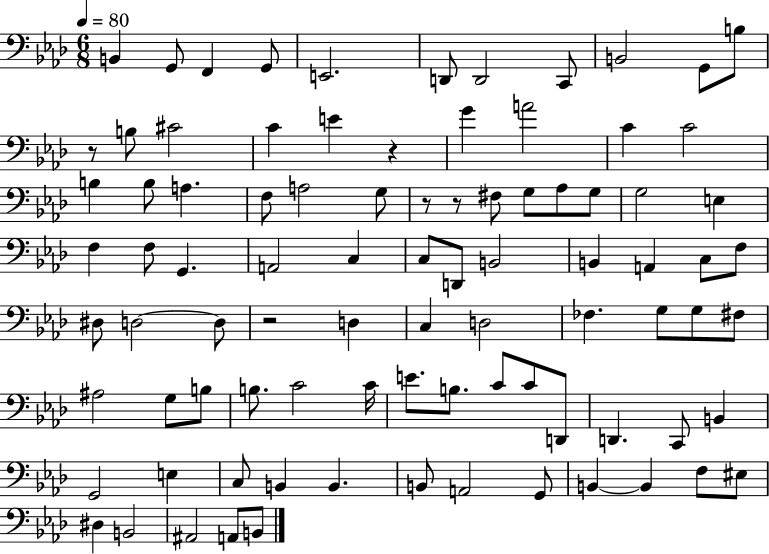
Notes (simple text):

B2/q G2/e F2/q G2/e E2/h. D2/e D2/h C2/e B2/h G2/e B3/e R/e B3/e C#4/h C4/q E4/q R/q G4/q A4/h C4/q C4/h B3/q B3/e A3/q. F3/e A3/h G3/e R/e R/e F#3/e G3/e Ab3/e G3/e G3/h E3/q F3/q F3/e G2/q. A2/h C3/q C3/e D2/e B2/h B2/q A2/q C3/e F3/e D#3/e D3/h D3/e R/h D3/q C3/q D3/h Fb3/q. G3/e G3/e F#3/e A#3/h G3/e B3/e B3/e. C4/h C4/s E4/e. B3/e. C4/e C4/e D2/e D2/q. C2/e B2/q G2/h E3/q C3/e B2/q B2/q. B2/e A2/h G2/e B2/q B2/q F3/e E#3/e D#3/q B2/h A#2/h A2/e B2/e